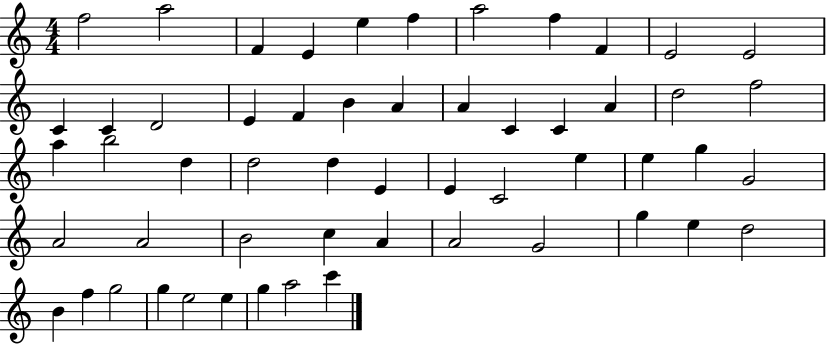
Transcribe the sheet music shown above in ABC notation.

X:1
T:
M:4/4
L:1/8
K:C
f4 a4 | F2 E2 e2 f2 | a4 f2 F2 | E4 E4 |
C2 C2 D4 | E2 F2 B2 A2 | A2 C2 C2 A2 | d4 f4 |
a2 b4 d2 | d4 d2 E2 | E2 C4 e2 | e2 g2 G4 |
A4 A4 | B4 c2 A2 | A4 G4 | g2 e2 d4 |
B2 f2 g4 | g2 e4 e2 | g2 a4 c'2 |]